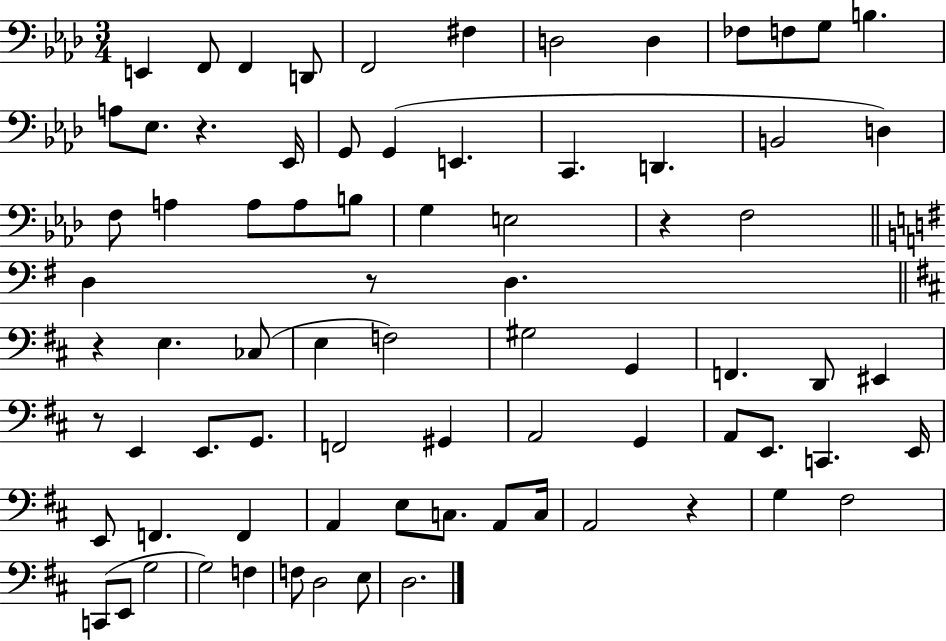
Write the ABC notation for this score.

X:1
T:
M:3/4
L:1/8
K:Ab clef=bass
=E,,2 F,, F,,2 =D,, | F,,4 ^F,2 | =D,4 =D,2 | _F, =F, G, =B,3 |
=A, E,3/2 z3 E,,/2 | G,, (G,,2 =E,,3 | C,,3 =D,,3 | =B,,4 =D,2) |
F, =A,2 =A, =A, =B, | G,2 =E,4 | z2 F,4 ||
K:G clef=bass
D,2 z D,3 ||
K:Bm clef=bass
z2 E,3 (_C, | E,2 =F,4) | ^G,4 =G,,2 | =F,,3 D,, ^E,,2 |
z E,,2 E,,3/2 G,,3/2 | =F,,4 ^G,,2 | A,,4 G,,2 | A,, E,,3/2 =C,,3 E,,/2 |
E,, =F,,3 =F,,2 | A,,2 E, =C,3/2 A,, =C,/2 | A,,4 z2 | G,2 F,4 |
(=C,, E,, G,4 | G,4) =F,2 | =F, D,4 E, | D,6 |]